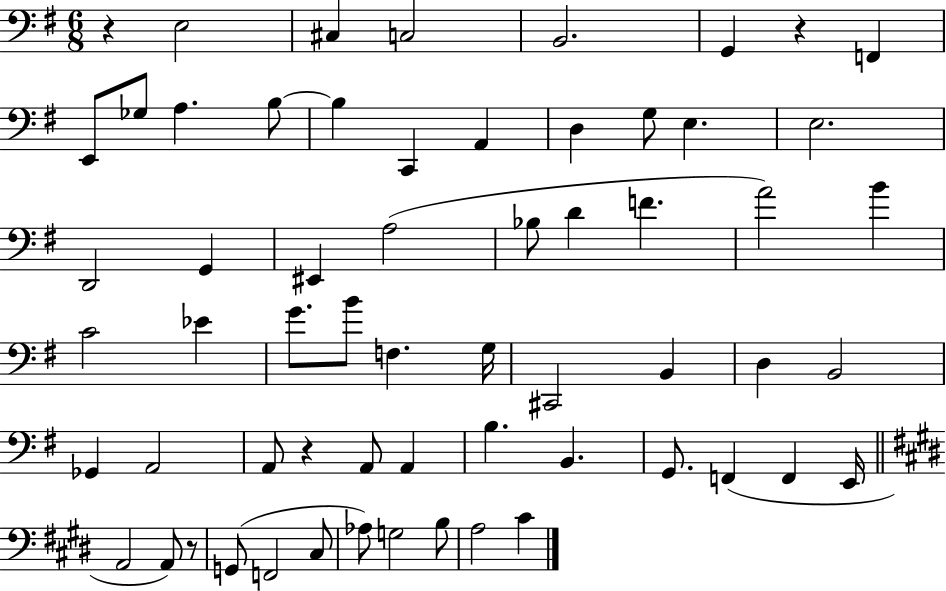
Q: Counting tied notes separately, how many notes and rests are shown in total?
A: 61